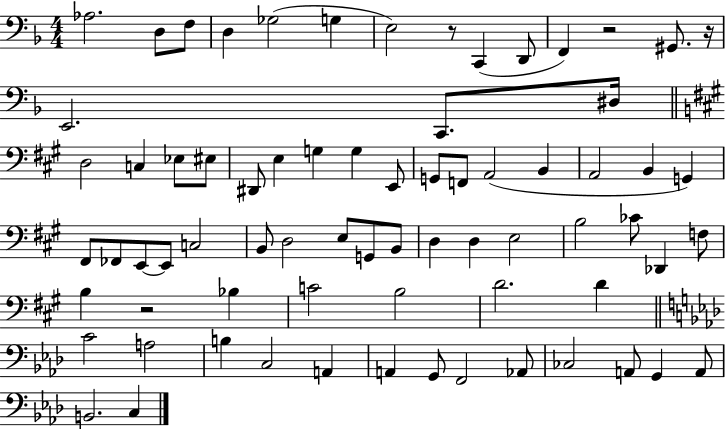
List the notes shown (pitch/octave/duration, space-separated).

Ab3/h. D3/e F3/e D3/q Gb3/h G3/q E3/h R/e C2/q D2/e F2/q R/h G#2/e. R/s E2/h. C2/e. D#3/s D3/h C3/q Eb3/e E#3/e D#2/e E3/q G3/q G3/q E2/e G2/e F2/e A2/h B2/q A2/h B2/q G2/q F#2/e Fb2/e E2/e E2/e C3/h B2/e D3/h E3/e G2/e B2/e D3/q D3/q E3/h B3/h Cb4/e Db2/q F3/e B3/q R/h Bb3/q C4/h B3/h D4/h. D4/q C4/h A3/h B3/q C3/h A2/q A2/q G2/e F2/h Ab2/e Cb3/h A2/e G2/q A2/e B2/h. C3/q